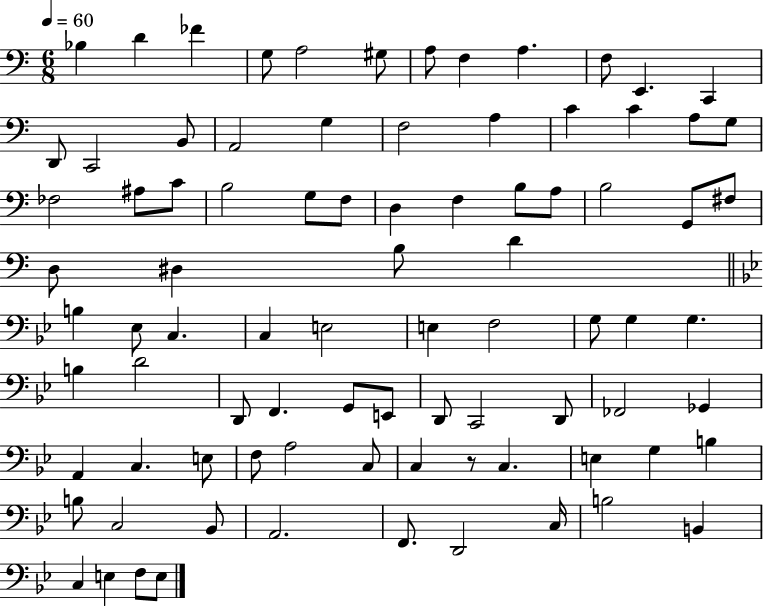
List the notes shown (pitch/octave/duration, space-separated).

Bb3/q D4/q Fb4/q G3/e A3/h G#3/e A3/e F3/q A3/q. F3/e E2/q. C2/q D2/e C2/h B2/e A2/h G3/q F3/h A3/q C4/q C4/q A3/e G3/e Fb3/h A#3/e C4/e B3/h G3/e F3/e D3/q F3/q B3/e A3/e B3/h G2/e F#3/e D3/e D#3/q B3/e D4/q B3/q Eb3/e C3/q. C3/q E3/h E3/q F3/h G3/e G3/q G3/q. B3/q D4/h D2/e F2/q. G2/e E2/e D2/e C2/h D2/e Fb2/h Gb2/q A2/q C3/q. E3/e F3/e A3/h C3/e C3/q R/e C3/q. E3/q G3/q B3/q B3/e C3/h Bb2/e A2/h. F2/e. D2/h C3/s B3/h B2/q C3/q E3/q F3/e E3/e